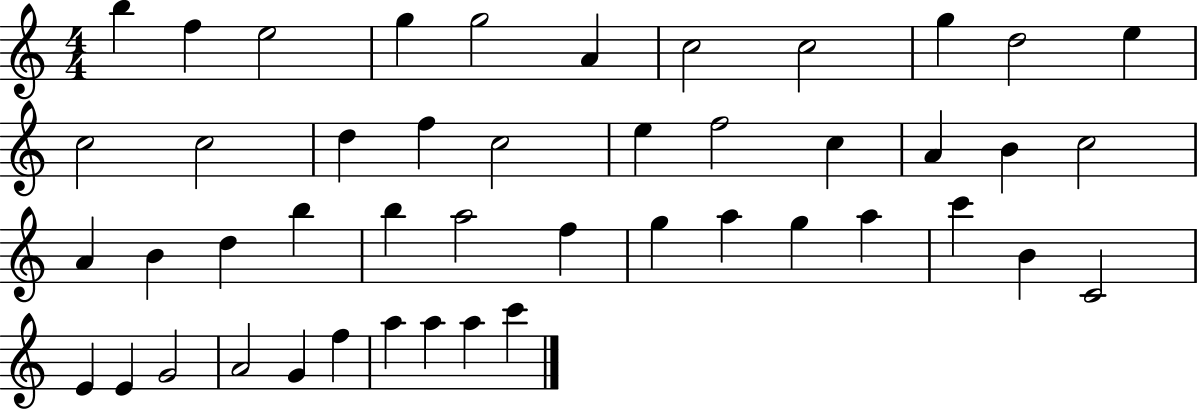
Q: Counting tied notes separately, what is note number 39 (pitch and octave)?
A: G4